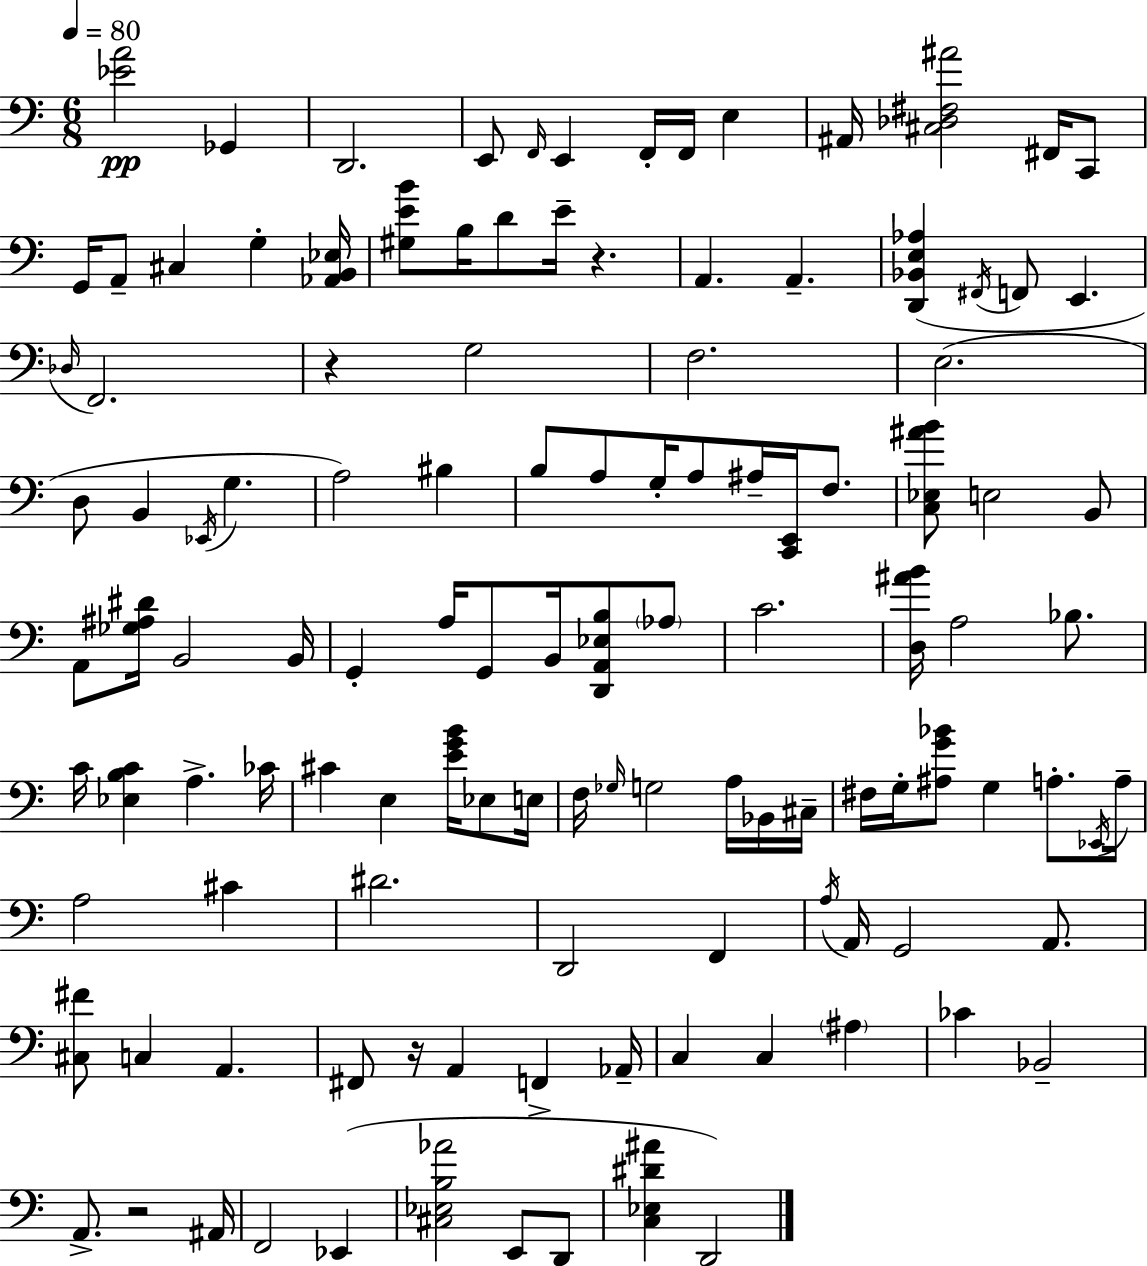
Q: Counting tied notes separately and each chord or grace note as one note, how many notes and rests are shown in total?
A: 119